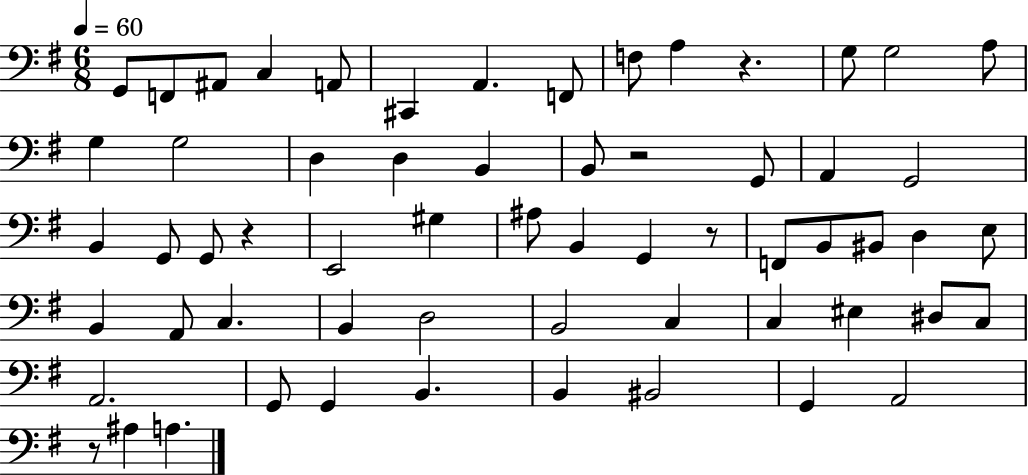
{
  \clef bass
  \numericTimeSignature
  \time 6/8
  \key g \major
  \tempo 4 = 60
  g,8 f,8 ais,8 c4 a,8 | cis,4 a,4. f,8 | f8 a4 r4. | g8 g2 a8 | \break g4 g2 | d4 d4 b,4 | b,8 r2 g,8 | a,4 g,2 | \break b,4 g,8 g,8 r4 | e,2 gis4 | ais8 b,4 g,4 r8 | f,8 b,8 bis,8 d4 e8 | \break b,4 a,8 c4. | b,4 d2 | b,2 c4 | c4 eis4 dis8 c8 | \break a,2. | g,8 g,4 b,4. | b,4 bis,2 | g,4 a,2 | \break r8 ais4 a4. | \bar "|."
}